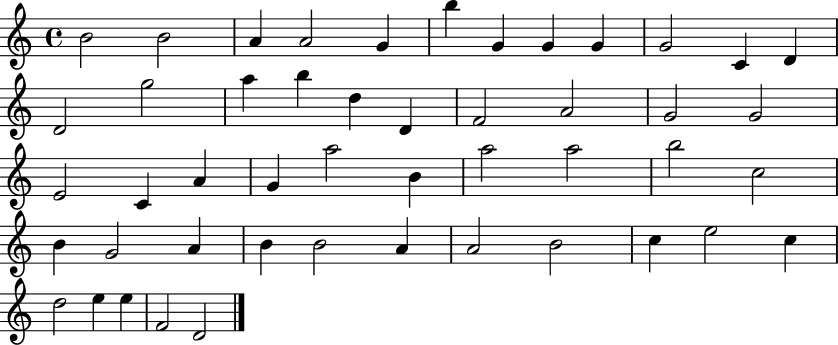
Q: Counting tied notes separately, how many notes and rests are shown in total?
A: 48